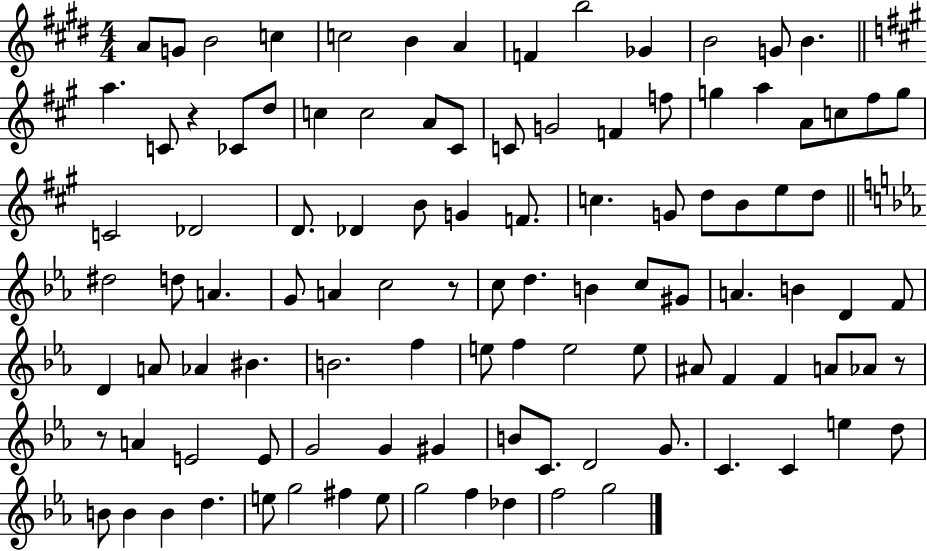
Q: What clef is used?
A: treble